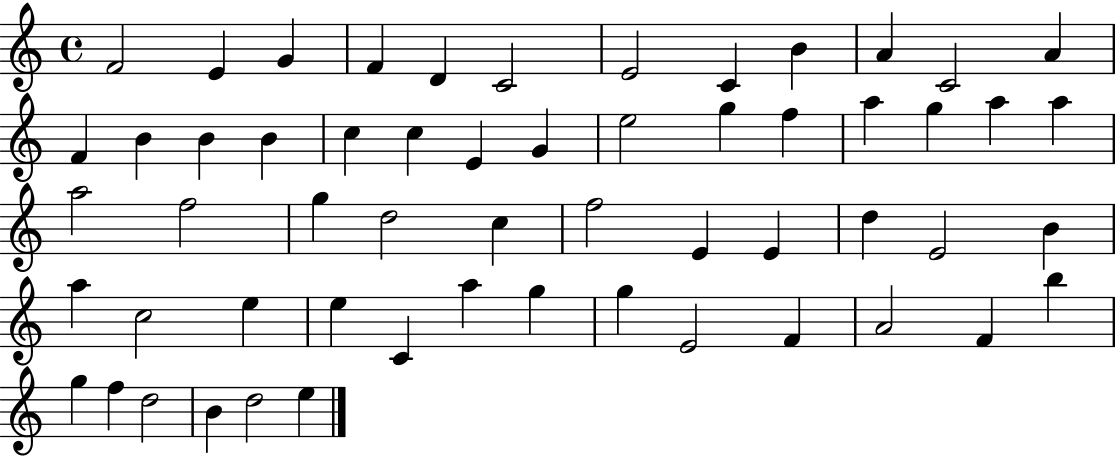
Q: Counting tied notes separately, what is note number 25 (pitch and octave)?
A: G5